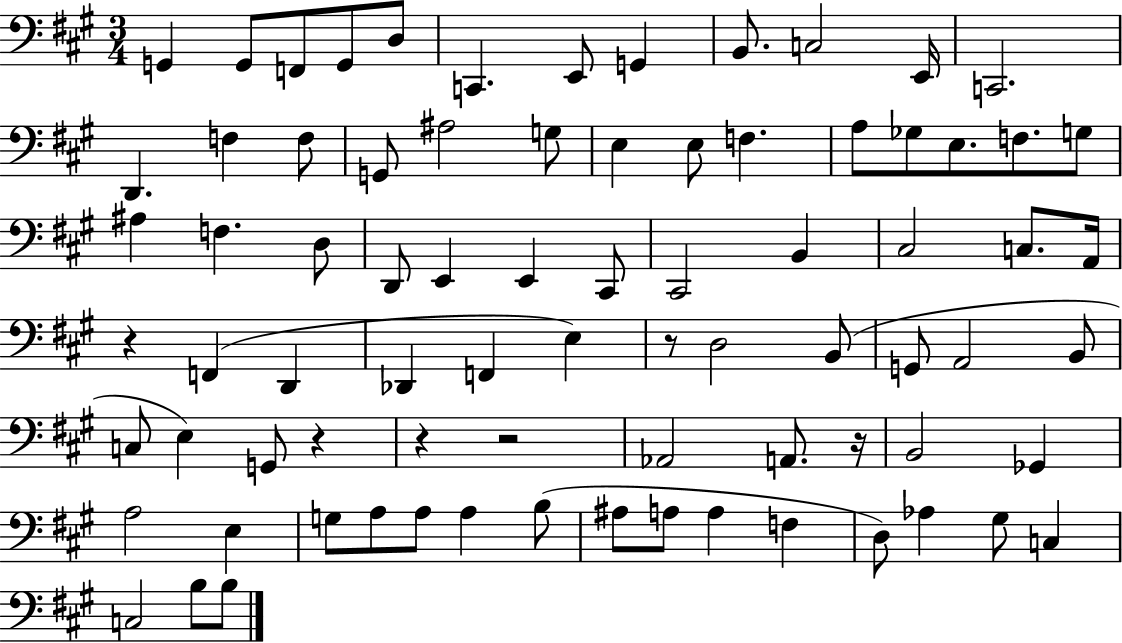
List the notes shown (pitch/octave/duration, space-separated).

G2/q G2/e F2/e G2/e D3/e C2/q. E2/e G2/q B2/e. C3/h E2/s C2/h. D2/q. F3/q F3/e G2/e A#3/h G3/e E3/q E3/e F3/q. A3/e Gb3/e E3/e. F3/e. G3/e A#3/q F3/q. D3/e D2/e E2/q E2/q C#2/e C#2/h B2/q C#3/h C3/e. A2/s R/q F2/q D2/q Db2/q F2/q E3/q R/e D3/h B2/e G2/e A2/h B2/e C3/e E3/q G2/e R/q R/q R/h Ab2/h A2/e. R/s B2/h Gb2/q A3/h E3/q G3/e A3/e A3/e A3/q B3/e A#3/e A3/e A3/q F3/q D3/e Ab3/q G#3/e C3/q C3/h B3/e B3/e